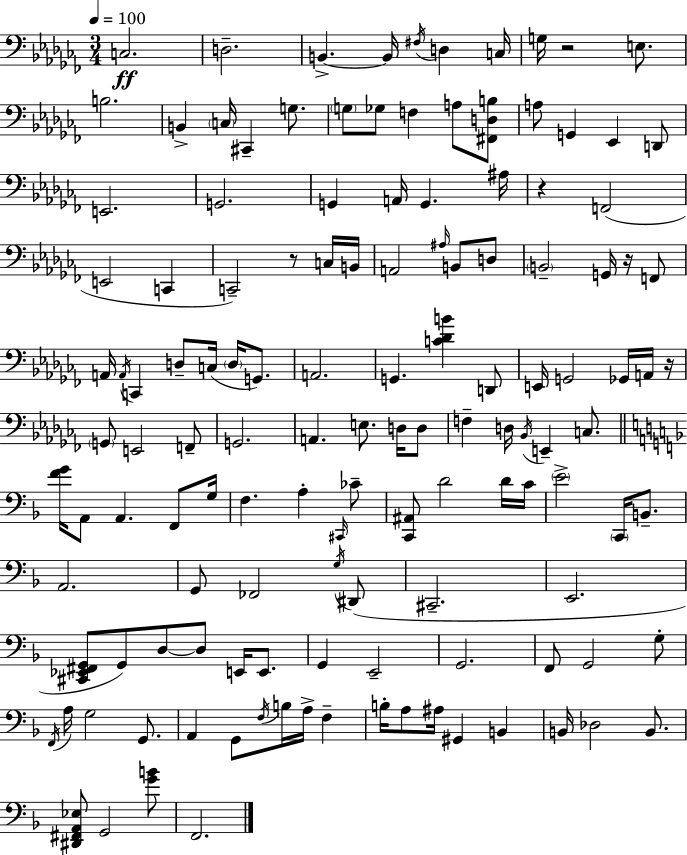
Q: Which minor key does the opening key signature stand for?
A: Ab minor